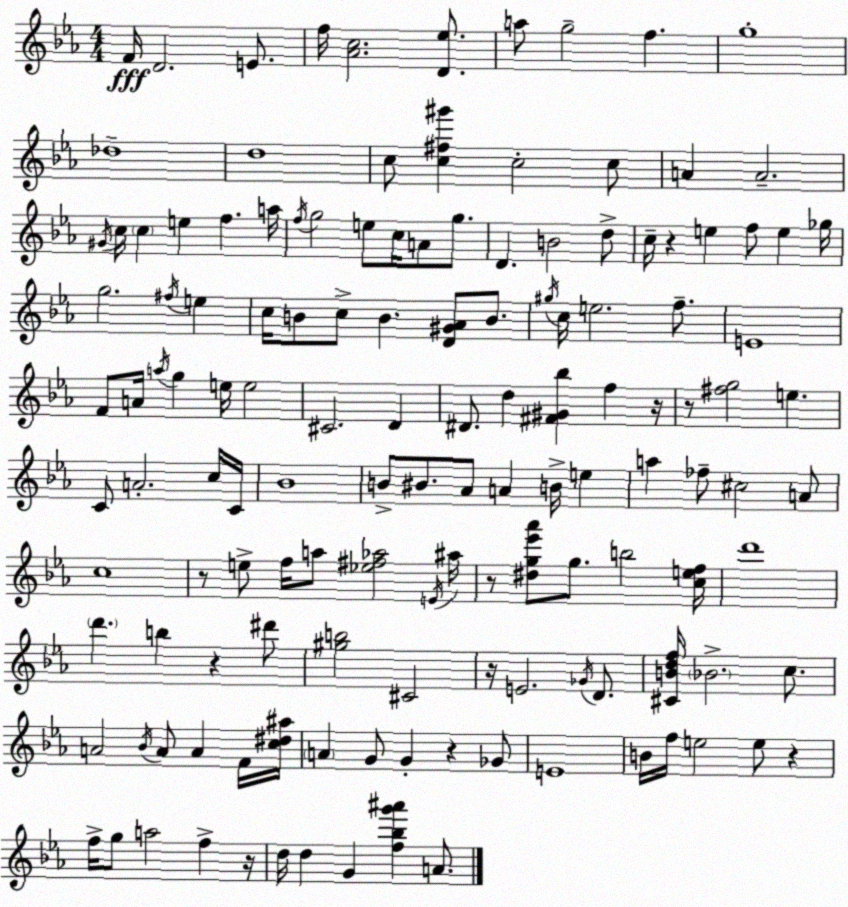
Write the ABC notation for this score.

X:1
T:
M:4/4
L:1/8
K:Cm
!fff!F/2 D6 =E3/2 | f/2 [Ac]6 [De]3/2 | =a !tenuto!g4 f3 | .g8 |
!tenuto!_d8 | d8 | c [c^f^g']2 .c4 c | =A2 !tenuto!=A6 |
{/^G/2} c/2 c2 =e2 f3 =a/2 | {/f/2} g4 =e c/2 =A g3/2 | D3 =B4 !accent!d | !tenuto!c/2 z2 =e2 f =e2 _g/2 |
g6 {/^f/2} =e2 | c/2 =B !accent!c =B3 [D^GA] =B3/2 | {/^g/2} c/2 =e6 !tenuto!f3/2 | =E8 |
F =A/2 {/=a/2} g2 =e/2 =e4 | ^C6 D2 | ^D3/2 =d2 [^F^Gb]2 =f2 z/2 | z [^fg]4 =e3 |
C .=A6 c/2 C/2 | B8 | !accent!=B ^B3/2 A =A2 !accent!=B/2 =e2 | =a2 !tenuto!_f ^c4 =A |
c8 | z !accent!=e f/2 =a [_e^f_a]4 {/=E/2} ^a/2 | z [^dge'a'] g3/2 =b4 [c=ef]/2 | d'8 |
d'3 =b2 z2 ^d' | [^g=b]4 ^C4 | z/2 =E6 {/_G/2} D3/2 | [^C=Bdf]/2 !accent!_B6 =c3/2 |
=A4 {/B/2} =A =A2 F/2 [c^d^a]/2 | =A2 G .G2 z2 _G | =E8 | =B/2 f/2 =e4 =e z2 |
!accent!f/2 g =a4 !accent!f2 z/2 | d/2 d2 G2 [fbg'^a']2 =A3/2 |]